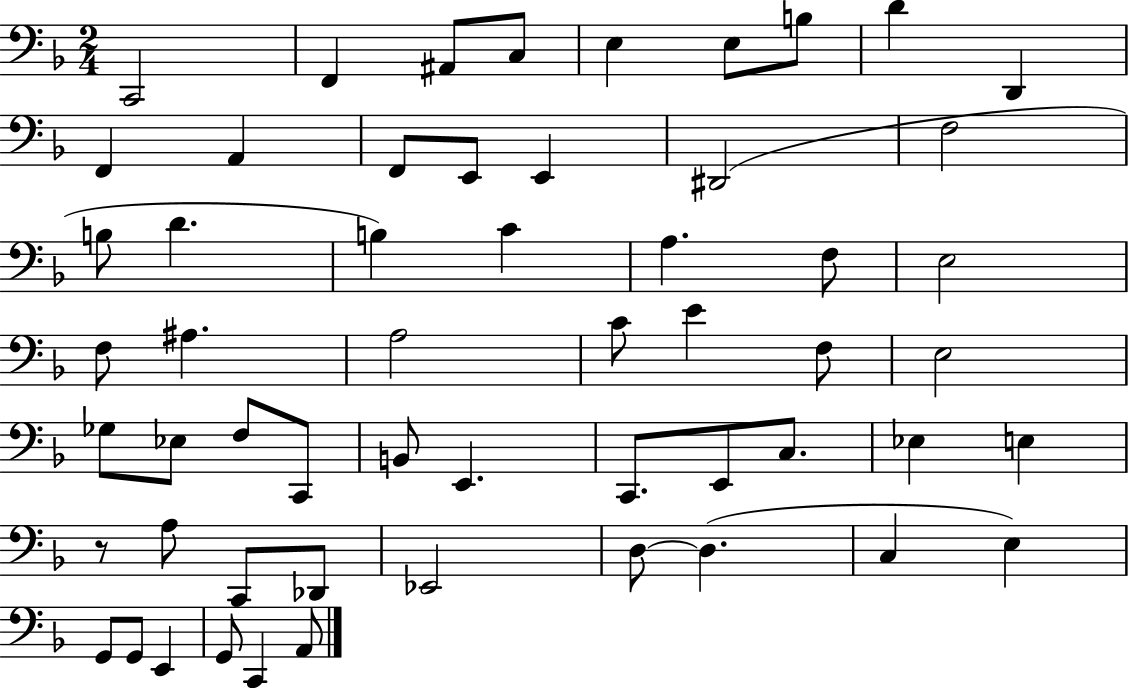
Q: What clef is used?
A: bass